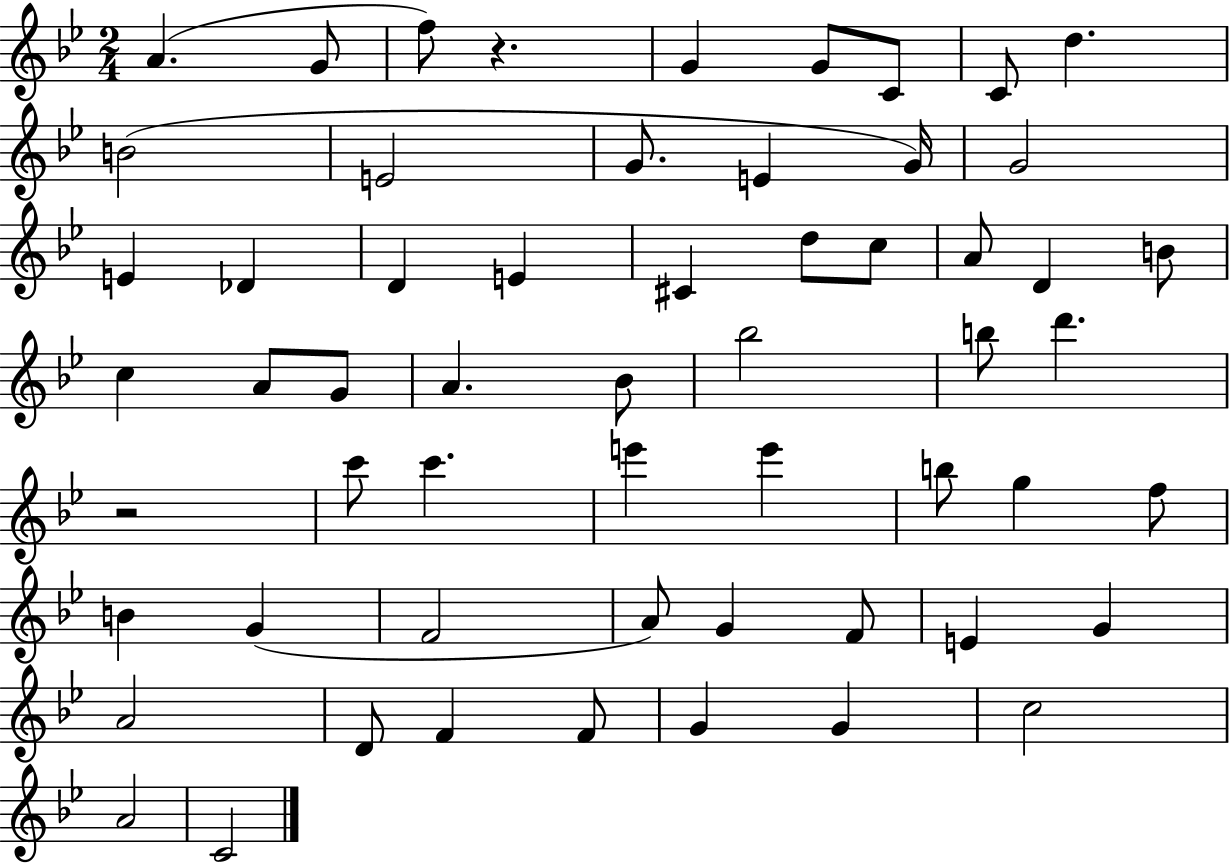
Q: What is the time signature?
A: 2/4